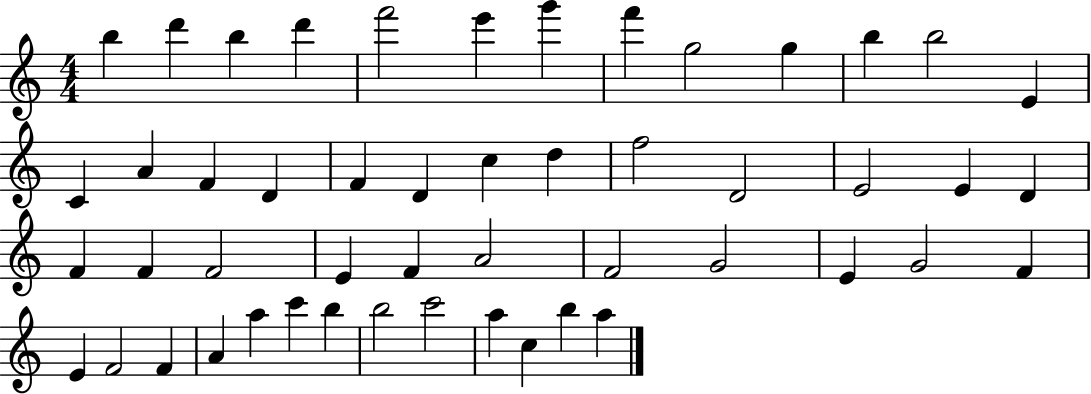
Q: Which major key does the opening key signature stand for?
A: C major